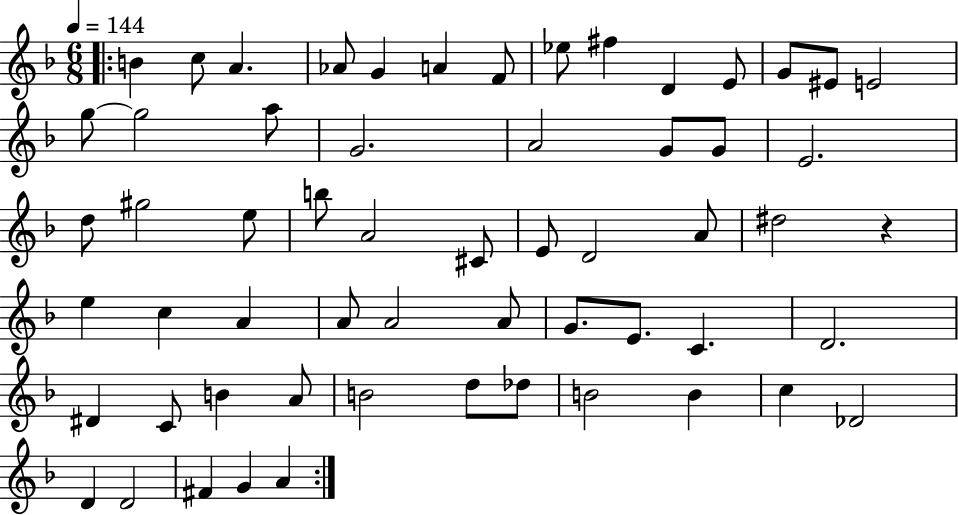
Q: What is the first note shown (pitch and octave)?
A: B4